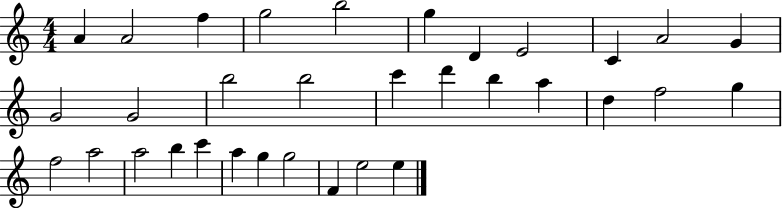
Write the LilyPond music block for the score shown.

{
  \clef treble
  \numericTimeSignature
  \time 4/4
  \key c \major
  a'4 a'2 f''4 | g''2 b''2 | g''4 d'4 e'2 | c'4 a'2 g'4 | \break g'2 g'2 | b''2 b''2 | c'''4 d'''4 b''4 a''4 | d''4 f''2 g''4 | \break f''2 a''2 | a''2 b''4 c'''4 | a''4 g''4 g''2 | f'4 e''2 e''4 | \break \bar "|."
}